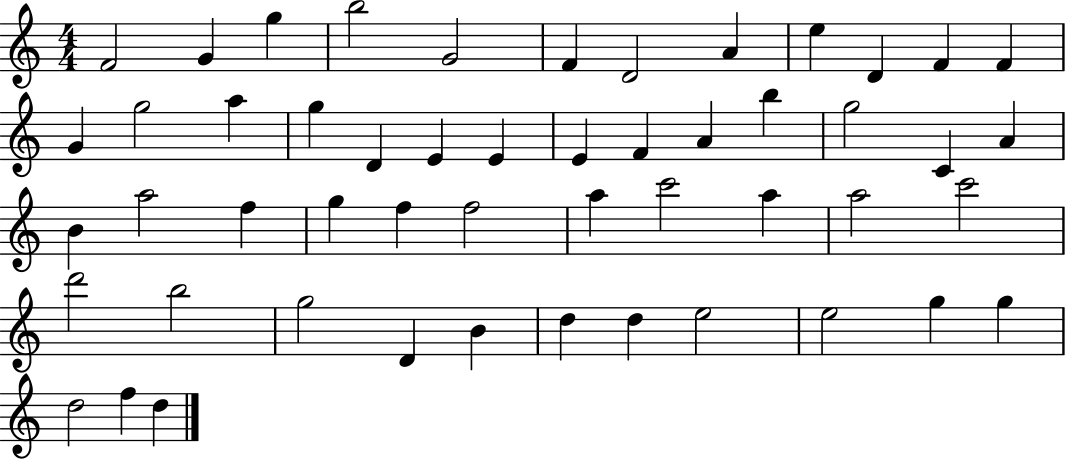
{
  \clef treble
  \numericTimeSignature
  \time 4/4
  \key c \major
  f'2 g'4 g''4 | b''2 g'2 | f'4 d'2 a'4 | e''4 d'4 f'4 f'4 | \break g'4 g''2 a''4 | g''4 d'4 e'4 e'4 | e'4 f'4 a'4 b''4 | g''2 c'4 a'4 | \break b'4 a''2 f''4 | g''4 f''4 f''2 | a''4 c'''2 a''4 | a''2 c'''2 | \break d'''2 b''2 | g''2 d'4 b'4 | d''4 d''4 e''2 | e''2 g''4 g''4 | \break d''2 f''4 d''4 | \bar "|."
}